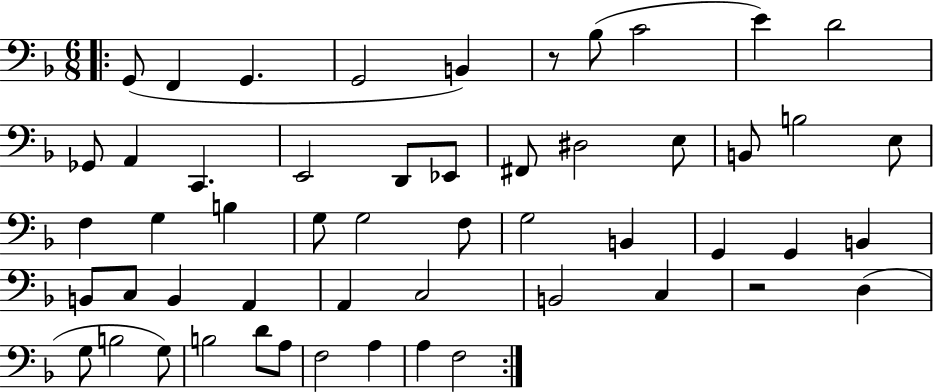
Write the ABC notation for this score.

X:1
T:
M:6/8
L:1/8
K:F clef=bass
|: (G,, F,,2 G,,3 | G,,4 =B,,2) | z (B, C4 | E2) D4 |
_G,, A,,2 C,,3 | E,,4 D,, _E,, | ^F,, ^D,4 E, | =B,, =B,4 E, |
F,2 G,2 =B,2 | G, G,4 F, | G,4 =B,,2 | G,,2 G,,2 =B,,2 |
=B,, C, =B,,2 A,,2 | A,,2 C,4 | =B,,4 C,2 | z4 (D,2 |
G, =B,4 G,) | =B,4 D A, | F,4 A,2 | A,2 F,4 :|